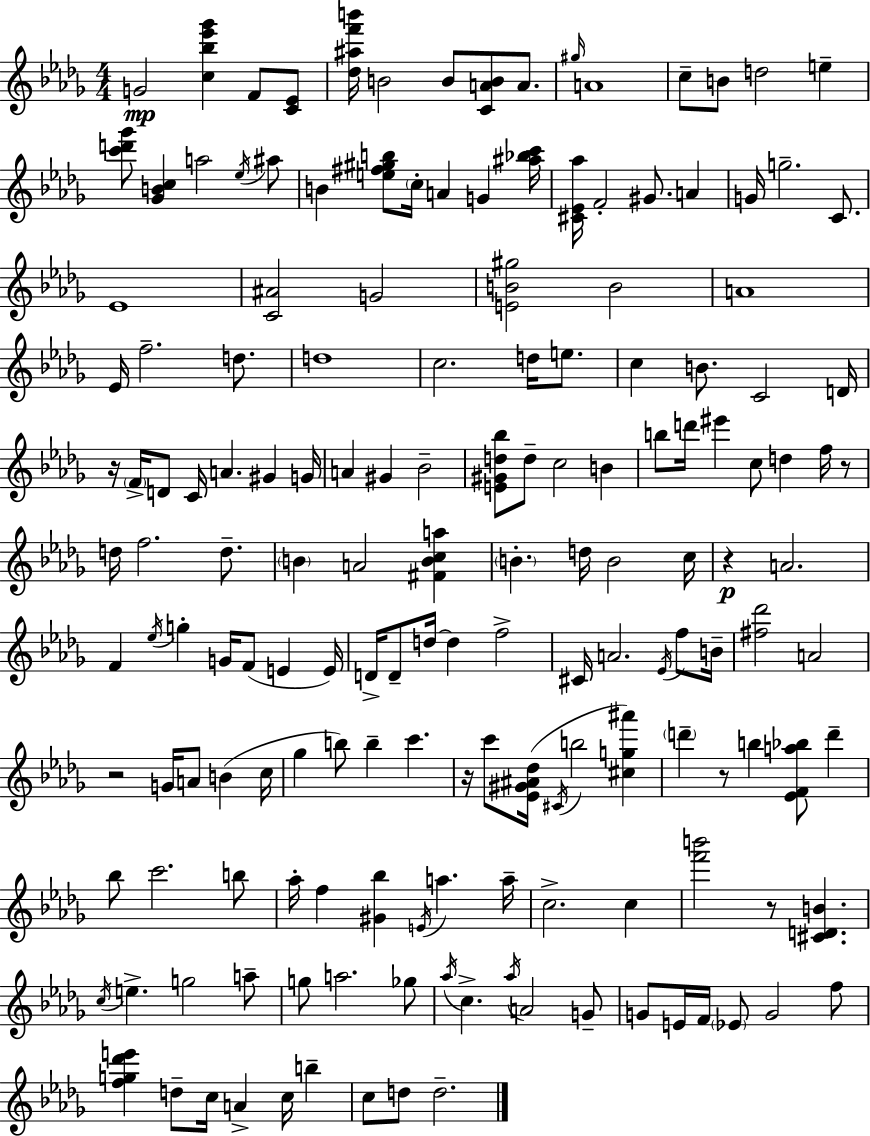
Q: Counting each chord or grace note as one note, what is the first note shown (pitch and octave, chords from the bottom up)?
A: G4